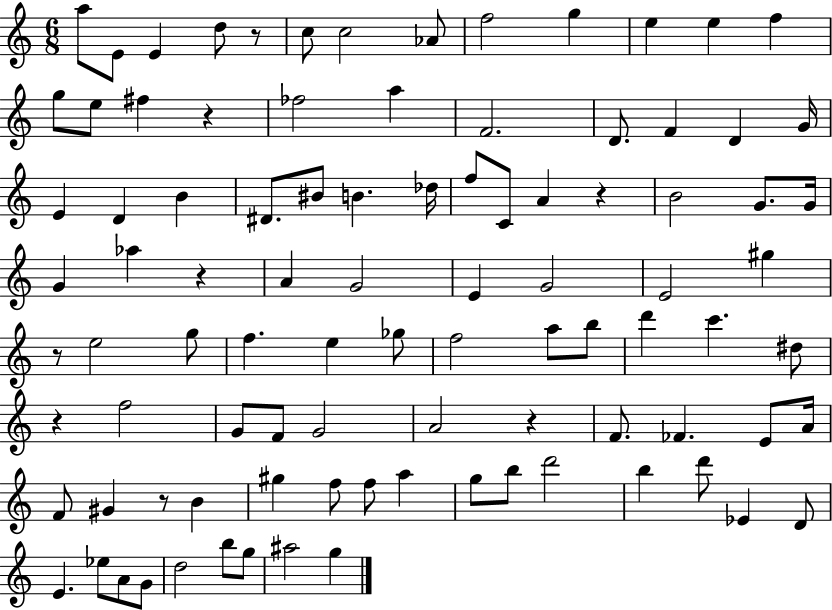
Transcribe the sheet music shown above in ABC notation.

X:1
T:
M:6/8
L:1/8
K:C
a E E2 d z | c c4 _A | f4 g2 | e2 e2 f2 |
g e ^f2 z2 | _f4 a2 | F6 | D3/2 F2 D2 G/2 |
E2 D2 B2 | ^D3/2 ^B =B3 _d/2 | f C A2 z2 | B4 G3/2 G/2 |
G2 _a2 z2 | A2 G4 | E2 G4 | E4 ^g2 |
z e4 g | f3 e2 _g | f4 a b | d'2 c'3 ^d |
z2 f4 | G F G4 | A4 z2 | F3/2 _F3 E A/2 |
F ^G2 z B2 | ^g2 f f a2 | g b d'4 | b2 d' _E2 D |
E3 _e A G | d4 b g | ^a4 g2 |]